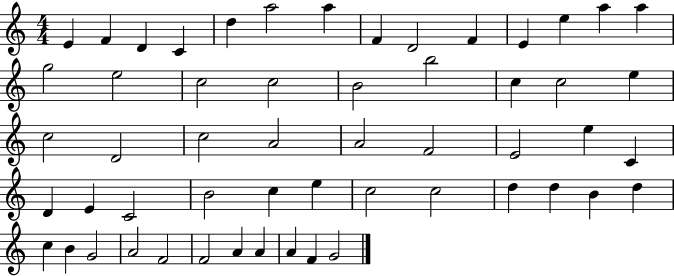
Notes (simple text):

E4/q F4/q D4/q C4/q D5/q A5/h A5/q F4/q D4/h F4/q E4/q E5/q A5/q A5/q G5/h E5/h C5/h C5/h B4/h B5/h C5/q C5/h E5/q C5/h D4/h C5/h A4/h A4/h F4/h E4/h E5/q C4/q D4/q E4/q C4/h B4/h C5/q E5/q C5/h C5/h D5/q D5/q B4/q D5/q C5/q B4/q G4/h A4/h F4/h F4/h A4/q A4/q A4/q F4/q G4/h